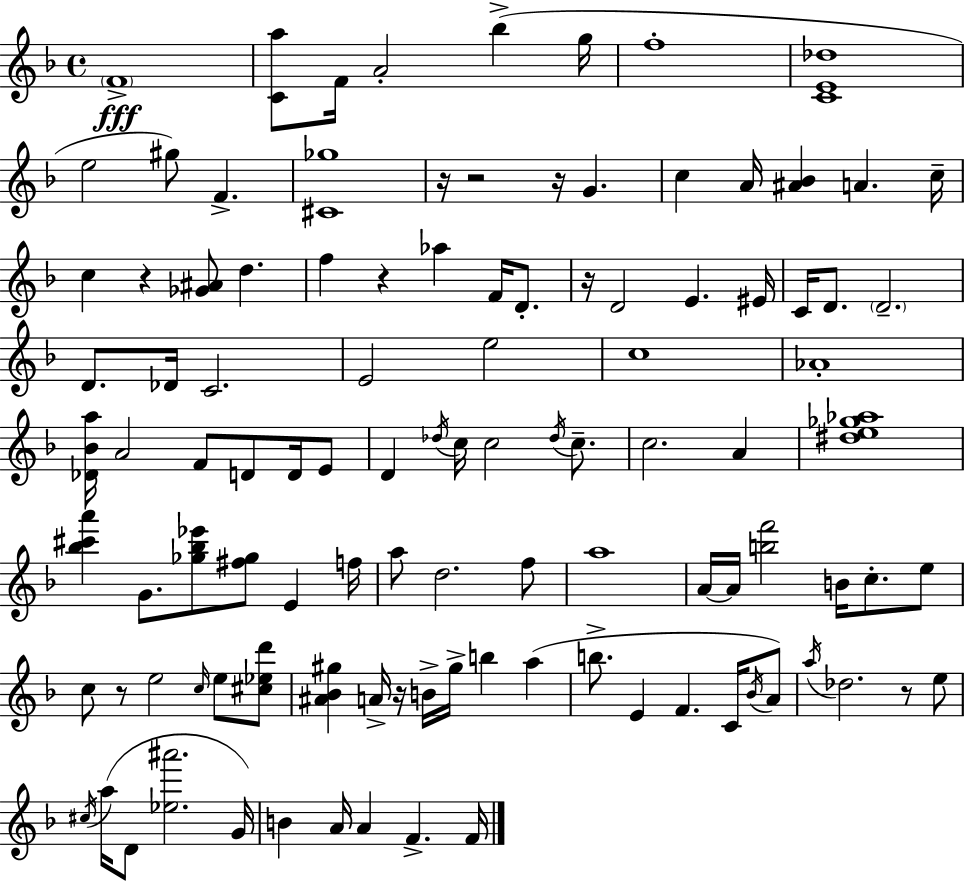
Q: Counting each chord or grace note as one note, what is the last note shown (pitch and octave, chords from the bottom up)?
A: F4